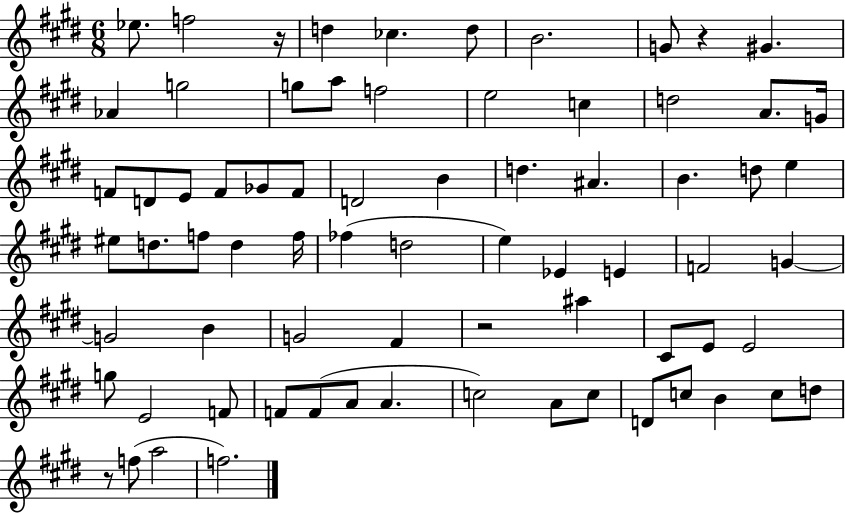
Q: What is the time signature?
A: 6/8